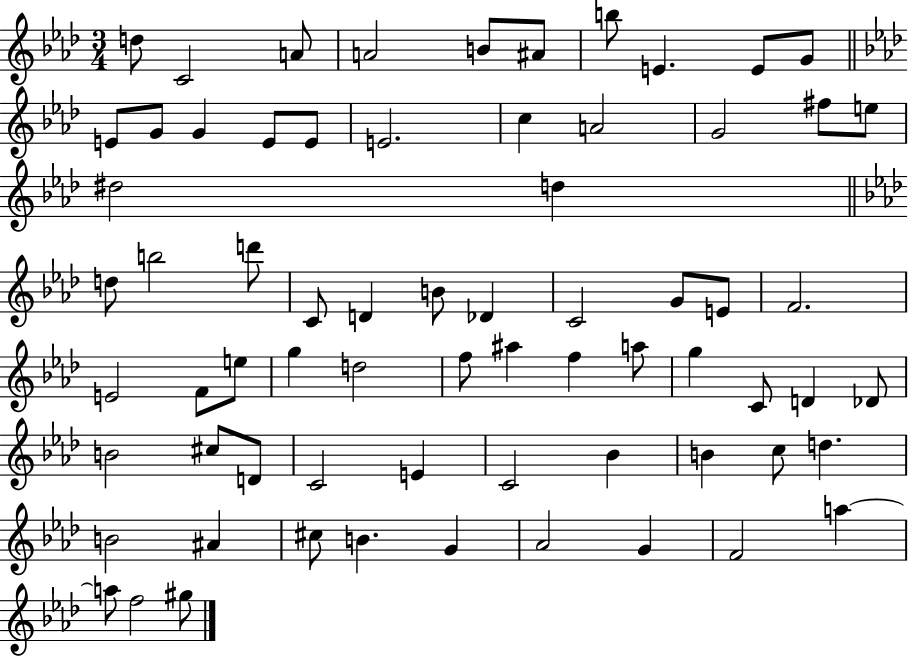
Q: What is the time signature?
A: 3/4